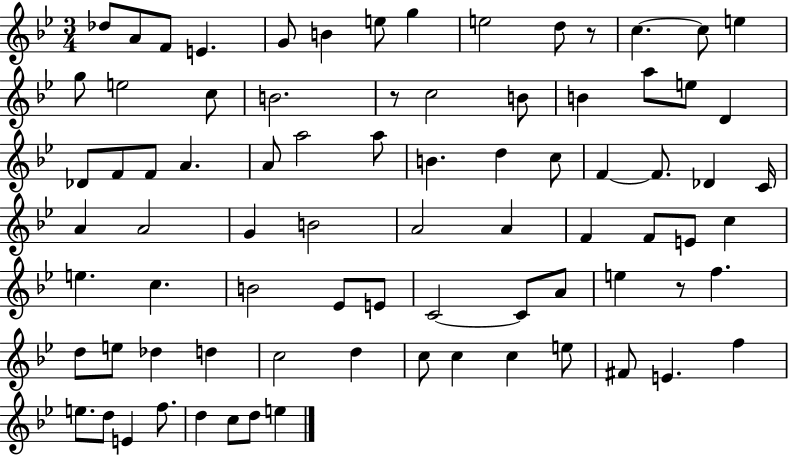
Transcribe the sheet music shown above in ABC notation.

X:1
T:
M:3/4
L:1/8
K:Bb
_d A F =E3 | G =B2 =e g2 | =e4 d z | c3- c =e2 |
g =e4 c | =B6 | z c4 =B | =B2 a =e D2 |
_D F F A3 | A a4 a | =B3 d2 c | F2- F3/2 _D2 C/2 |
A2 A4 | G2 =B4 | A4 A2 | F2 F =E c2 |
=e3 c3 | =B4 E =E | C4- C A | =e2 z f3 |
d =e _d2 =d2 | c4 d2 | c c2 c2 =e | ^F =E3 =f2 |
=e3/2 d =E2 f3/2 | d2 c d =e2 |]